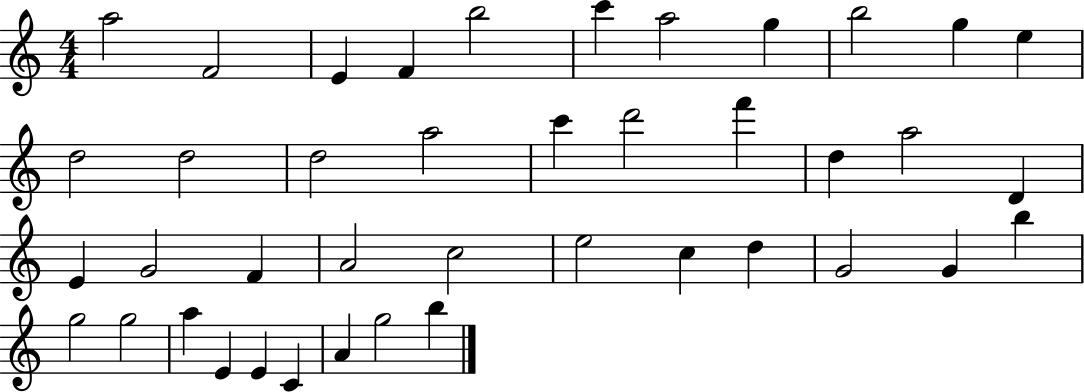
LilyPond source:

{
  \clef treble
  \numericTimeSignature
  \time 4/4
  \key c \major
  a''2 f'2 | e'4 f'4 b''2 | c'''4 a''2 g''4 | b''2 g''4 e''4 | \break d''2 d''2 | d''2 a''2 | c'''4 d'''2 f'''4 | d''4 a''2 d'4 | \break e'4 g'2 f'4 | a'2 c''2 | e''2 c''4 d''4 | g'2 g'4 b''4 | \break g''2 g''2 | a''4 e'4 e'4 c'4 | a'4 g''2 b''4 | \bar "|."
}